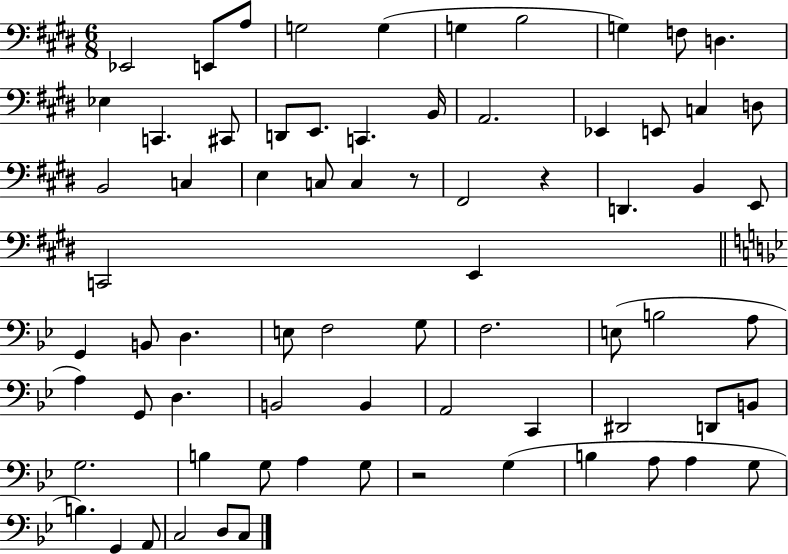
{
  \clef bass
  \numericTimeSignature
  \time 6/8
  \key e \major
  ees,2 e,8 a8 | g2 g4( | g4 b2 | g4) f8 d4. | \break ees4 c,4. cis,8 | d,8 e,8. c,4. b,16 | a,2. | ees,4 e,8 c4 d8 | \break b,2 c4 | e4 c8 c4 r8 | fis,2 r4 | d,4. b,4 e,8 | \break c,2 e,4 | \bar "||" \break \key g \minor g,4 b,8 d4. | e8 f2 g8 | f2. | e8( b2 a8 | \break a4) g,8 d4. | b,2 b,4 | a,2 c,4 | dis,2 d,8 b,8 | \break g2. | b4 g8 a4 g8 | r2 g4( | b4 a8 a4 g8 | \break b4.) g,4 a,8 | c2 d8 c8 | \bar "|."
}